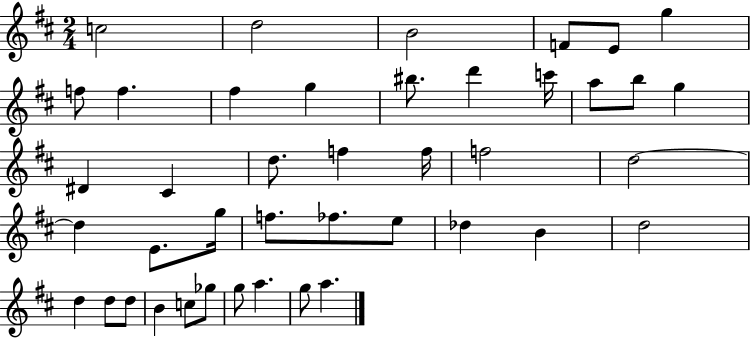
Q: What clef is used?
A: treble